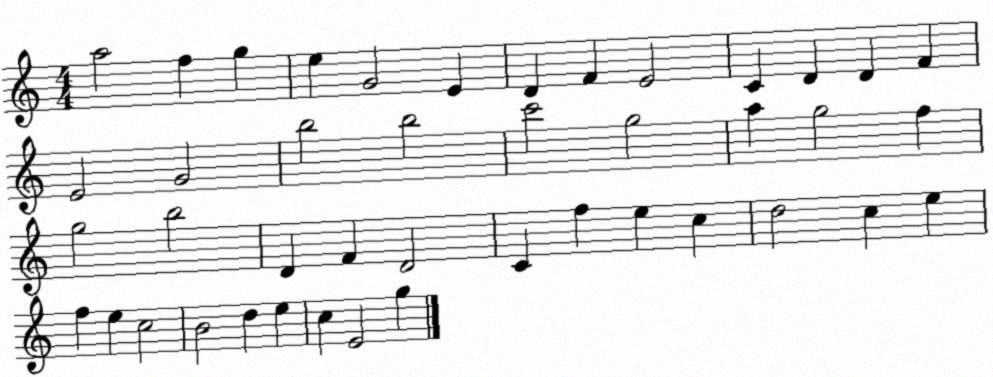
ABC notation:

X:1
T:
M:4/4
L:1/8
K:C
a4 f2 g2 | e2 G4 E2 | D2 F2 E4 | C2 D2 D2 F2 |
E4 G4 | b4 b4 | c'4 g4 | a2 g4 f2 |
g4 b4 | D2 F2 D4 | C2 f2 e2 c2 | d4 c2 e2 |
f2 e2 c4 | B4 d2 e2 | c2 E4 g2 |]